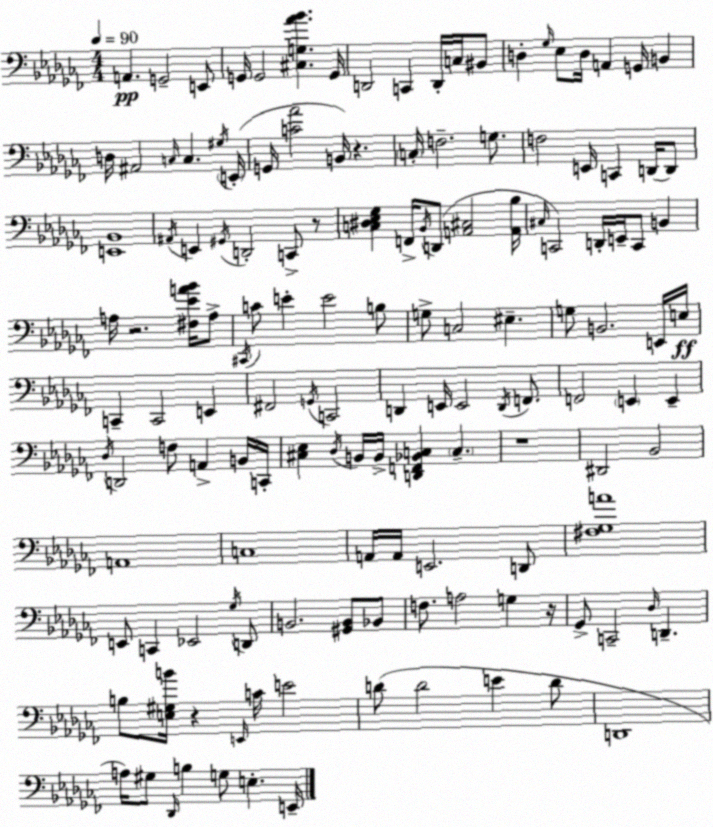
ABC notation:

X:1
T:
M:4/4
L:1/8
Q:1/4=90
K:Abm clef=bass
!pp!=A,,3 !tenuto!=G,,4 =E,, | =G,,/2 =G,,4 [^C,=G,AB]3 =G,,/2 | =D,,4 =C,,2 .=D,,/2 =C,/2 ^B,, | .=D,2 {G,/2} E, =D,/2 =A,,2 =G,,/2 =B,,2 |
=D,/2 ^A,,4 {=C,/2} =C,3 {/^G,/2} (.=E,,/2 | =G,,/2 [=CA]4 =B,,/2) z3 | .=C,/2 !tenuto!=F,6 =G,3/2 | =F,4 =E,,/2 =C,,2 =D,,/2- =D,, |
[=E,,B,,]8 | {/^A,,/2} =E,,2 {/^G,,/2} .=D,,4 !accent!=C,, z | [=C,^D,E,G,]2 !accent!=F,,/2 {/B,,/2} (=D,, [=A,,^C,]4 [=A,,B,]/2 | {^C,/2} =C,,4) .=D,,/2 !tenuto!=E,,/2 =C,, =B,,2 |
=A,/2 z6 [^F,E=AB]/2 !accent!=A, | {/^C,,/2} =C .=E2 =E4 =B, | !accent!=G, =C,4 !tenuto!^E,3 | =G, =B,,6 =E,,/2 !ff!=E,/2 |
!tenuto!=C,,2 =C,,4 =E,,2 | ^F,,4 {/=G,,/2} =C,,4 | =D,,2 =E,,/2 =E,,4 {/=D,,/2} =F,,3/2 | =F,,4 =E,,2 !tenuto!=E,,2 |
{/D,/2} =D,,4 =F, !accent!=A,,2 =B,,/2 .=C,,/2 | [^C,E,]2 {/D,/2} =B,,/2 !accent!=B,,/2 [=D,,=F,,_B,,=C,]2 !tenuto!=C,3 | z8 | ^D,,4 B,,4 |
=A,,8 | =C,8 | =A,,/2 =A,,/2 =E,,6 =D,, | [^F,G,=A]8 |
=E,, =C,,2 _E,,4 {/G,/2} =D,, | =B,,6 [^G,,=B,,] _B,, | =F,3/2 =A,4 =G,2 z/2 | !accent!G,, !tenuto!=C,,4 {D,/2} !tenuto!=D,,3 |
=B, [=E,^G,=B]/2 z2 {=E,,/2} =C/2 =E4 | (=D =D4 =E2 =D | =D,,8 | =A,/2) ^G, {D,,/2} =B,2 =G, .=E,3 !tenuto!=E,,/2 |]